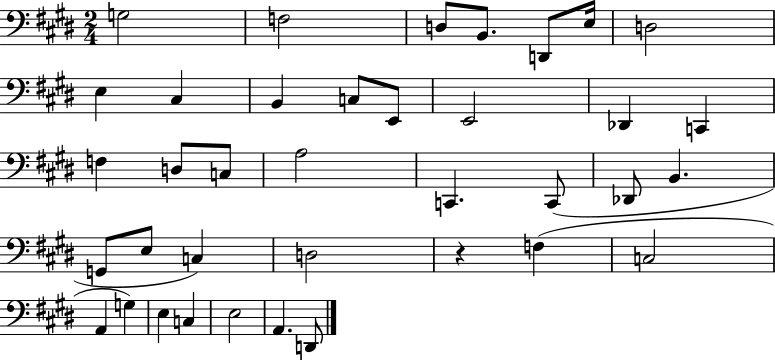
{
  \clef bass
  \numericTimeSignature
  \time 2/4
  \key e \major
  g2 | f2 | d8 b,8. d,8 e16 | d2 | \break e4 cis4 | b,4 c8 e,8 | e,2 | des,4 c,4 | \break f4 d8 c8 | a2 | c,4. c,8( | des,8 b,4. | \break g,8 e8 c4) | d2 | r4 f4( | c2 | \break a,4 g4) | e4 c4 | e2 | a,4. d,8 | \break \bar "|."
}